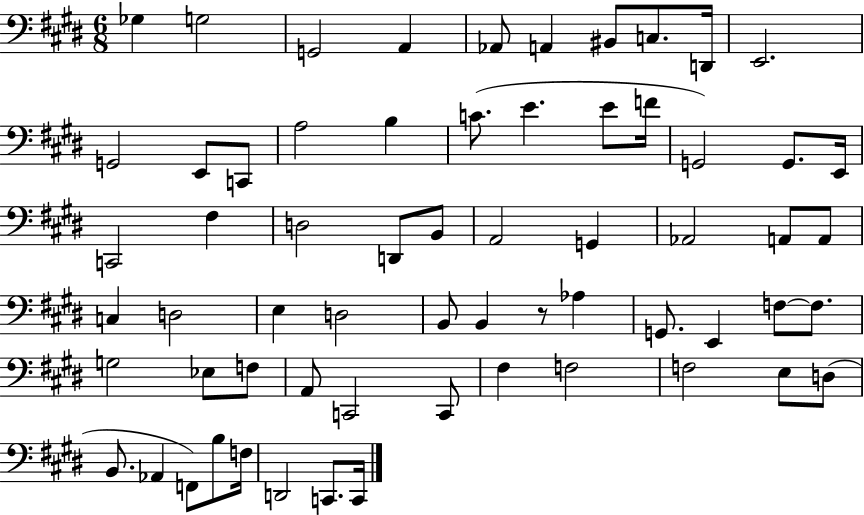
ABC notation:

X:1
T:
M:6/8
L:1/8
K:E clef=bass
_G,2 =G,4 | =G,,4 A,,2 | _A,, =A,,2 ^B,, =C,3/2 =D,,/2 | E,,6 |
=G,,4 E,, =C,, | A,4 B,2 | (=C3/2 E3 E =F/2 | =G,,4) =G,,3/2 E,,/2 |
=C,,4 F,2 | =D,4 =D,, B,, | A,,4 =G,,2 | _A,,4 =A,, =A,, |
=C,2 =D,4 | E,2 =D,4 | B,, B,,2 z _A,2 | =G,,3/2 E,,2 =F,- =F,3/2 |
=G,4 _E, =F, | A,, =C,,4 =C,, | F,2 =F,4 | =F,4 E, (=D, |
B,,3/2 _A,,2 =F,,) B, =F,/2 | =D,,4 =C,,3/2 =C,,/2 |]